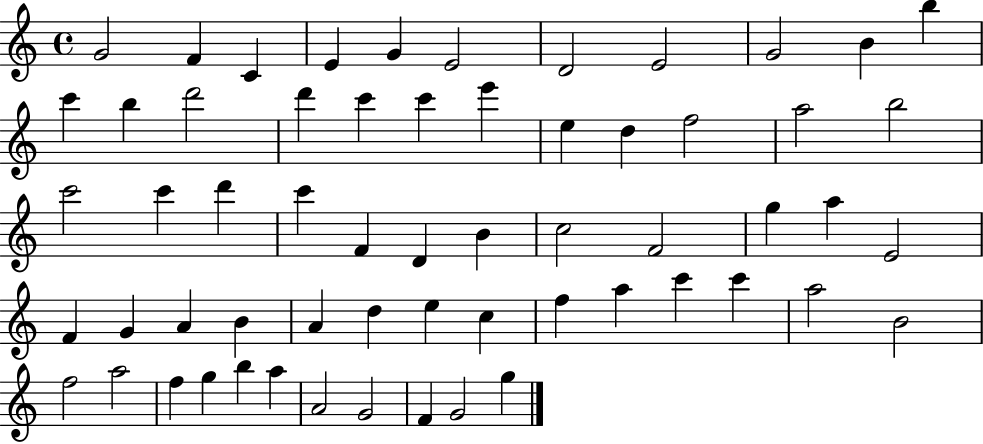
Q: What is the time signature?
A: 4/4